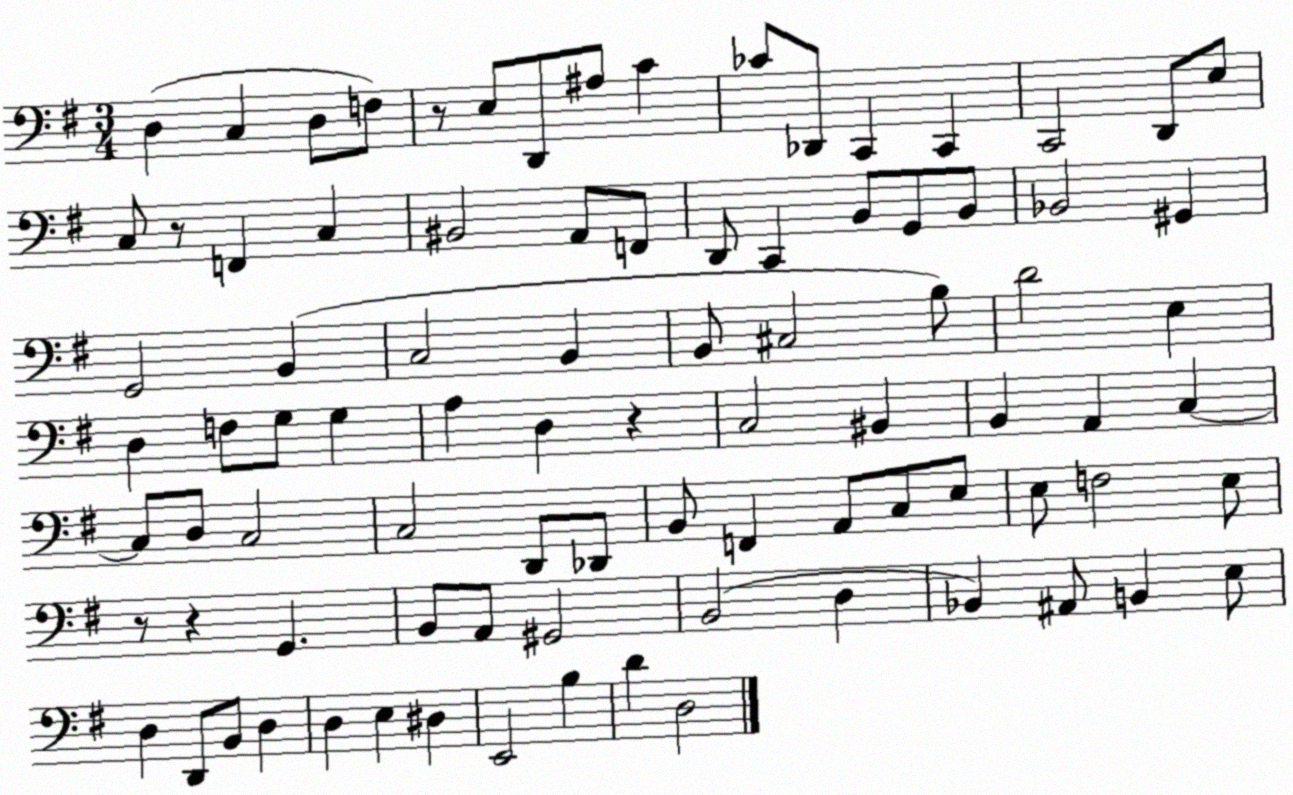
X:1
T:
M:3/4
L:1/8
K:G clef=bass
(D,2 C,2 D, =F,) | z E, D,, ^A, C2 | _C _D,, =C,,2 =C,,2 | C,,4 D,, E, |
C, z =F,,2 C,2 | ^B,,4 A,, =F,, | D,, C,,2 B,, G,, B,, | _B,,4 ^G,,2 |
G,,4 (B,,2 | C,4 B,,2 | B,, ^C,4 B,) | D4 E,2 |
D,2 =F, G, G,2 | A,2 D,2 z2 | C,4 ^B,,2 | B,,2 A,,2 C,2- |
C, D, C,4 | C,4 D,, _D,, | B,, =F,,2 A,, C, E, | E, =F,4 E, |
z z2 G,,3 | B,, A,, ^G,,4 | (B,,4 D,2 | _B,,2) ^A,, =B,,2 E, |
D,2 D,, B,, D,2 | D,2 E,2 ^D,2 | E,,4 B,2 | D2 D,4 |]